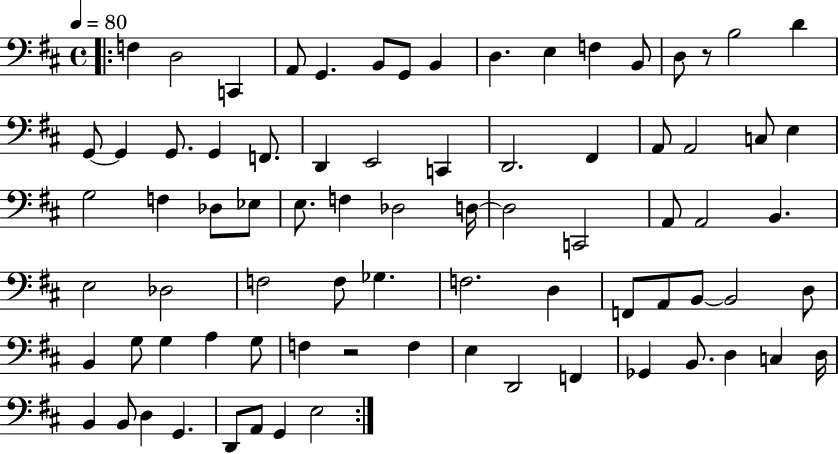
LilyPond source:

{
  \clef bass
  \time 4/4
  \defaultTimeSignature
  \key d \major
  \tempo 4 = 80
  \repeat volta 2 { \bar ".|:" f4 d2 c,4 | a,8 g,4. b,8 g,8 b,4 | d4. e4 f4 b,8 | d8 r8 b2 d'4 | \break g,8~ g,4 g,8. g,4 f,8. | d,4 e,2 c,4 | d,2. fis,4 | a,8 a,2 c8 e4 | \break g2 f4 des8 ees8 | e8. f4 des2 d16~ | d2 c,2 | a,8 a,2 b,4. | \break e2 des2 | f2 f8 ges4. | f2. d4 | f,8 a,8 b,8~ b,2 d8 | \break b,4 g8 g4 a4 g8 | f4 r2 f4 | e4 d,2 f,4 | ges,4 b,8. d4 c4 d16 | \break b,4 b,8 d4 g,4. | d,8 a,8 g,4 e2 | }
}